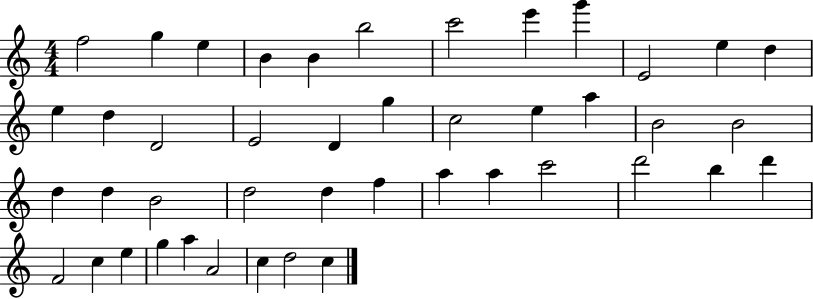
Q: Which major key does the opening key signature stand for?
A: C major